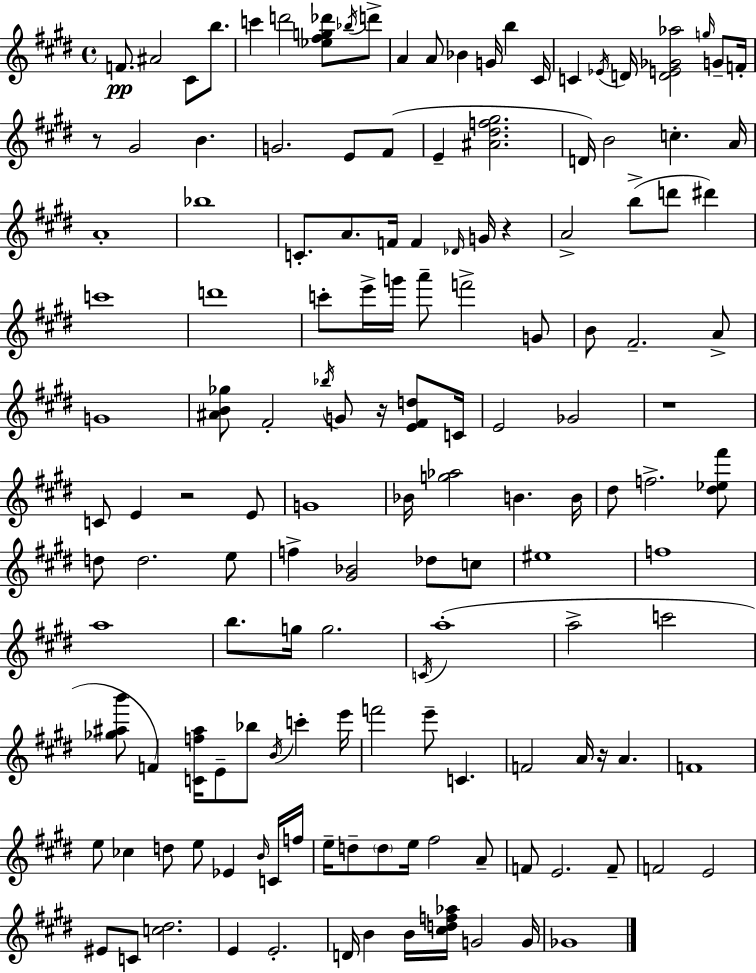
F4/e. A#4/h C#4/e B5/e. C6/q D6/h [Eb5,F#5,G5,Db6]/e {Bb5/s} D6/e A4/q A4/e Bb4/q G4/s B5/q C#4/s C4/q {Eb4/s} D4/s [D4,E4,Gb4,Ab5]/h {G5/s} G4/e F4/s R/e G#4/h B4/q. G4/h. E4/e F#4/e E4/q [A#4,D#5,F5,G#5]/h. D4/s B4/h C5/q. A4/s A4/w Bb5/w C4/e. A4/e. F4/s F4/q {Db4/s} G4/s R/q A4/h B5/e D6/e D#6/q C6/w D6/w C6/e E6/s G6/s A6/e F6/h G4/e B4/e F#4/h. A4/e G4/w [A#4,B4,Gb5]/e F#4/h {Bb5/s} G4/e R/s [E4,F#4,D5]/e C4/s E4/h Gb4/h R/w C4/e E4/q R/h E4/e G4/w Bb4/s [G5,Ab5]/h B4/q. B4/s D#5/e F5/h. [D#5,Eb5,F#6]/e D5/e D5/h. E5/e F5/q [G#4,Bb4]/h Db5/e C5/e E#5/w F5/w A5/w B5/e. G5/s G5/h. {C4/s} A5/w A5/h C6/h [Gb5,A#5,B6]/e F4/q [C4,F5,A#5]/s E4/e Bb5/e {B4/s} C6/q E6/s F6/h E6/e C4/q. F4/h A4/s R/s A4/q. F4/w E5/e Cb5/q D5/e E5/e Eb4/q {B4/s} C4/s F5/s E5/s D5/e D5/e E5/s F#5/h A4/e F4/e E4/h. F4/e F4/h E4/h E#4/e C4/e [C5,D#5]/h. E4/q E4/h. D4/s B4/q B4/s [C#5,D5,F5,Ab5]/s G4/h G4/s Gb4/w